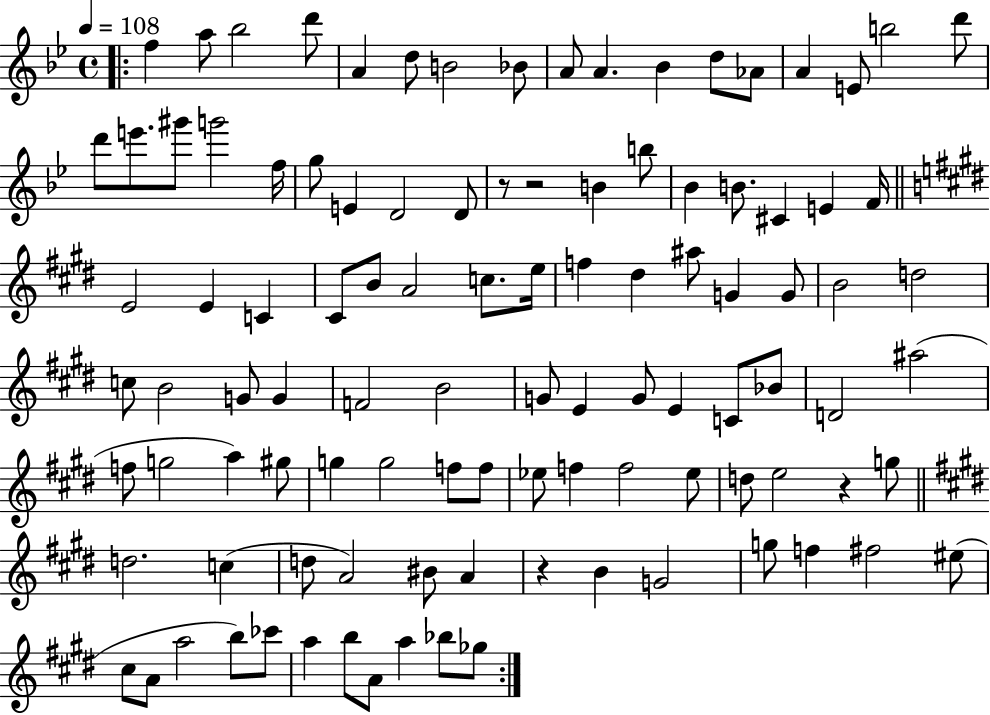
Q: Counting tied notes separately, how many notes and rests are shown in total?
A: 104